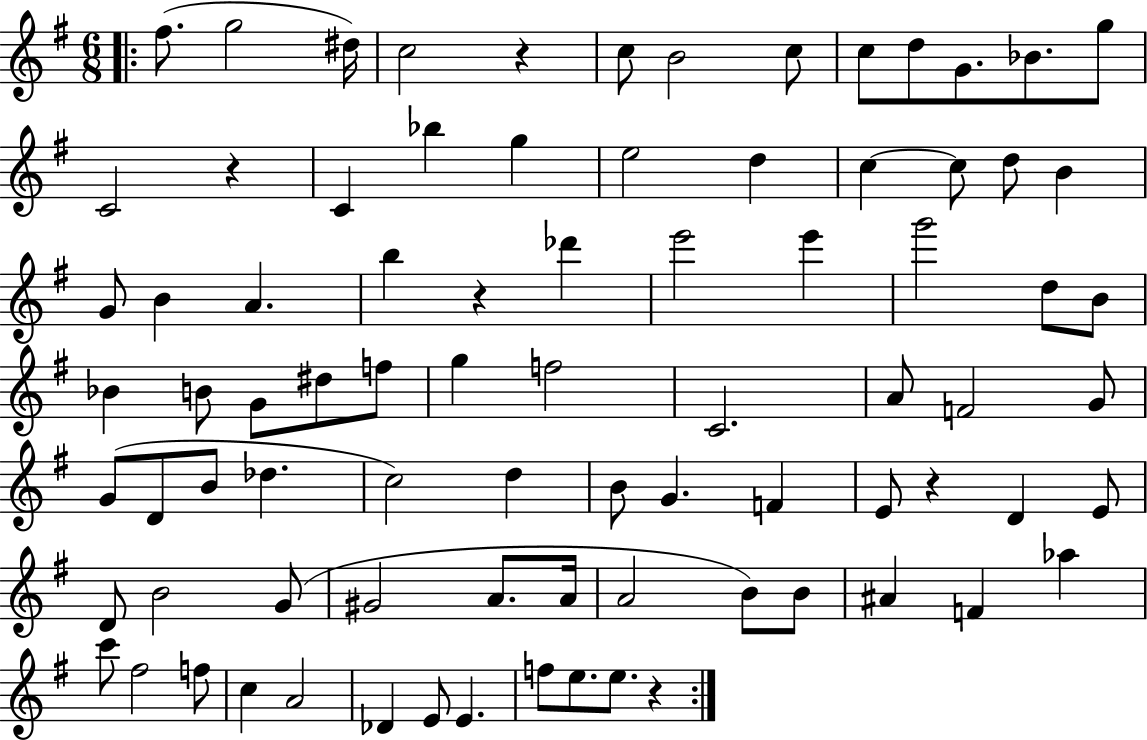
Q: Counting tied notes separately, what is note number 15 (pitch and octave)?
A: Bb5